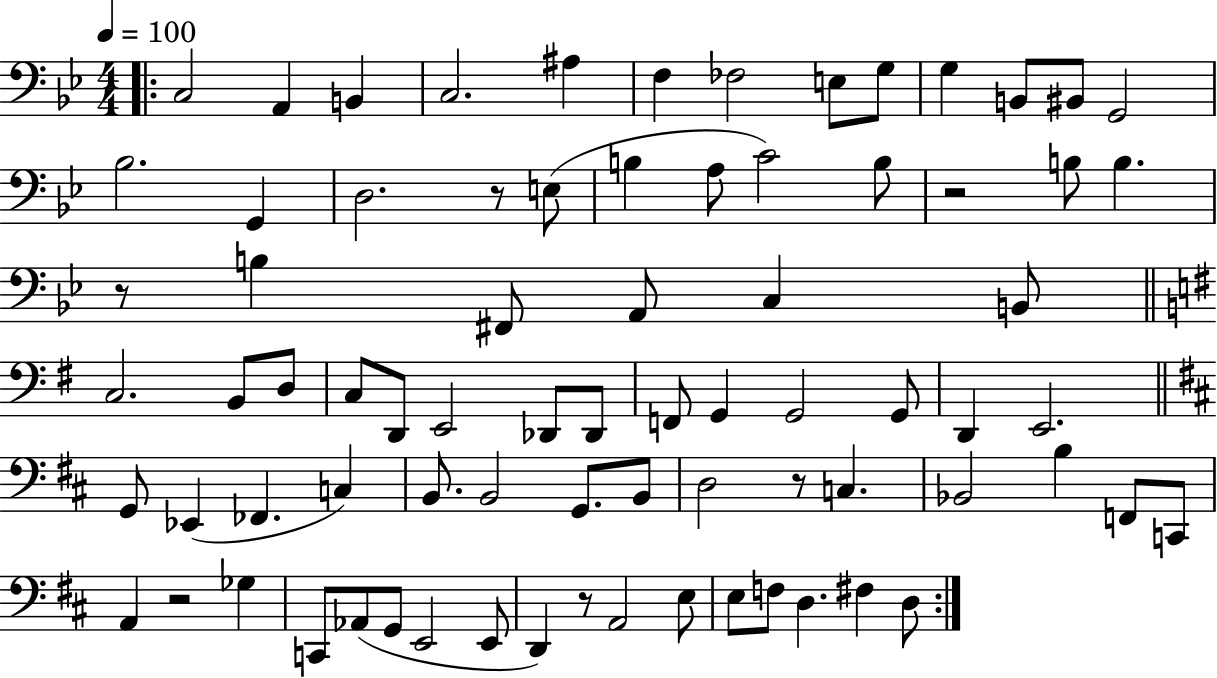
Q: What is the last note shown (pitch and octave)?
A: D3